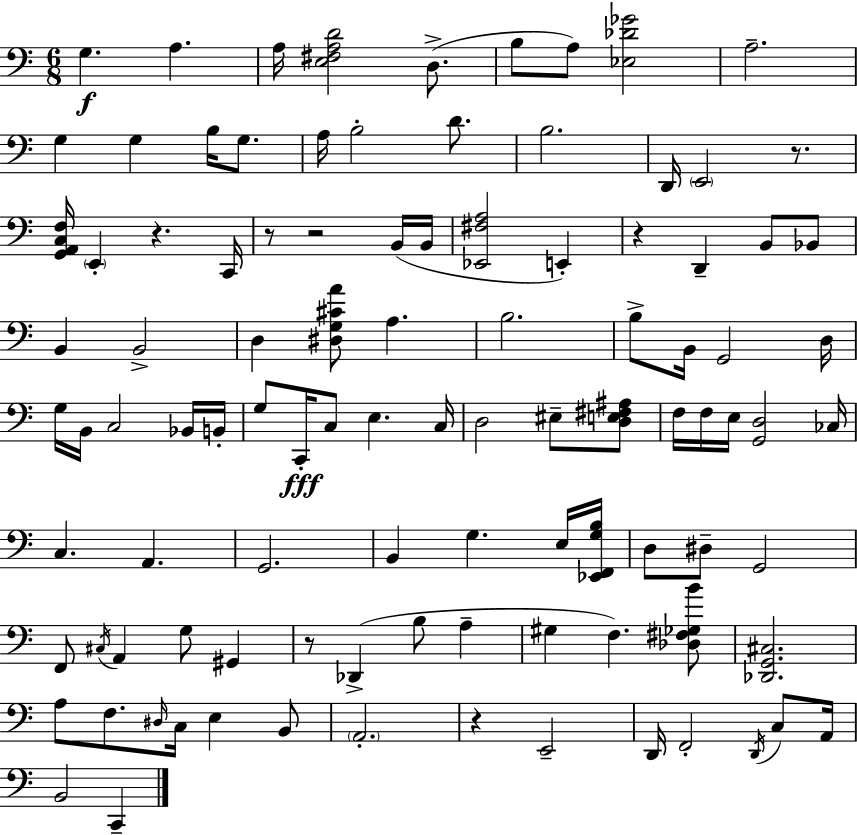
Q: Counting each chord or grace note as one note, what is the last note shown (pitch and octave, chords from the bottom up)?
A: C2